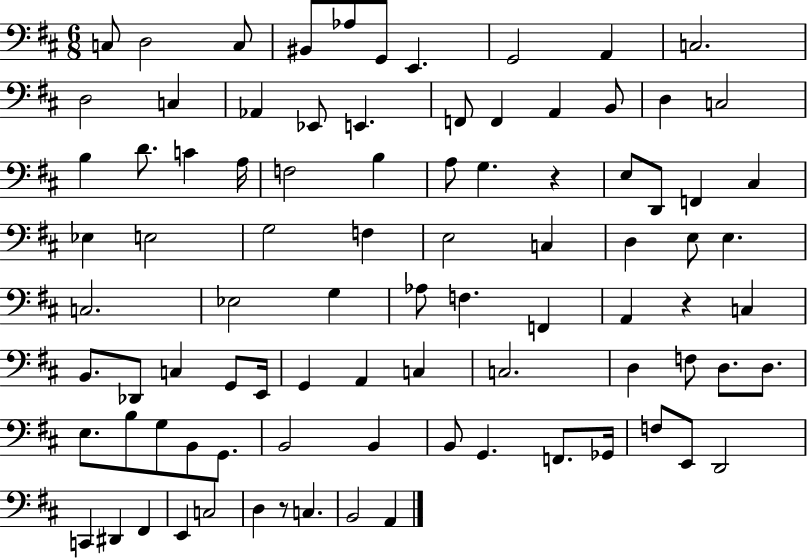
C3/e D3/h C3/e B#2/e Ab3/e G2/e E2/q. G2/h A2/q C3/h. D3/h C3/q Ab2/q Eb2/e E2/q. F2/e F2/q A2/q B2/e D3/q C3/h B3/q D4/e. C4/q A3/s F3/h B3/q A3/e G3/q. R/q E3/e D2/e F2/q C#3/q Eb3/q E3/h G3/h F3/q E3/h C3/q D3/q E3/e E3/q. C3/h. Eb3/h G3/q Ab3/e F3/q. F2/q A2/q R/q C3/q B2/e. Db2/e C3/q G2/e E2/s G2/q A2/q C3/q C3/h. D3/q F3/e D3/e. D3/e. E3/e. B3/e G3/e B2/e G2/e. B2/h B2/q B2/e G2/q. F2/e. Gb2/s F3/e E2/e D2/h C2/q D#2/q F#2/q E2/q C3/h D3/q R/e C3/q. B2/h A2/q